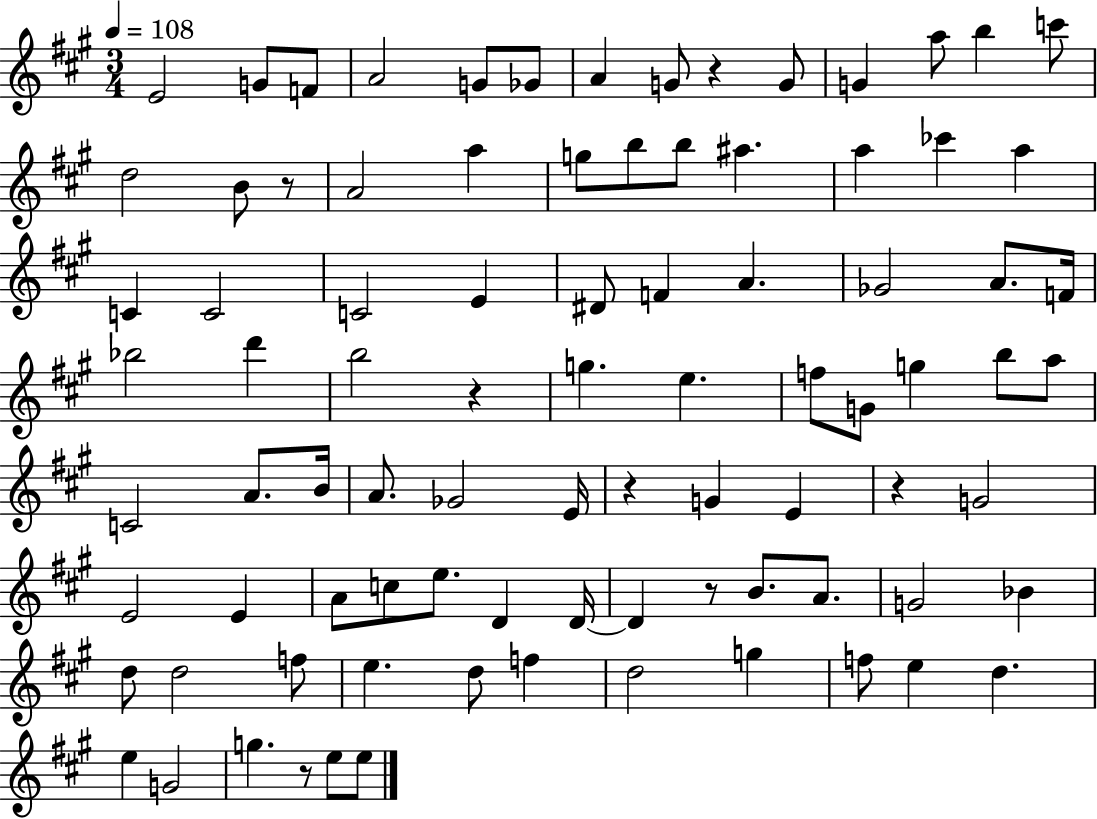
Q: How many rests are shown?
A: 7